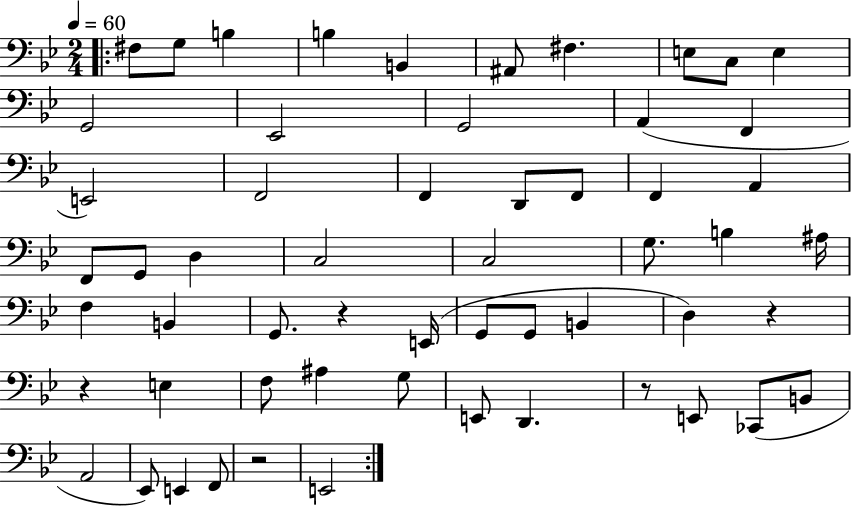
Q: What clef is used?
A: bass